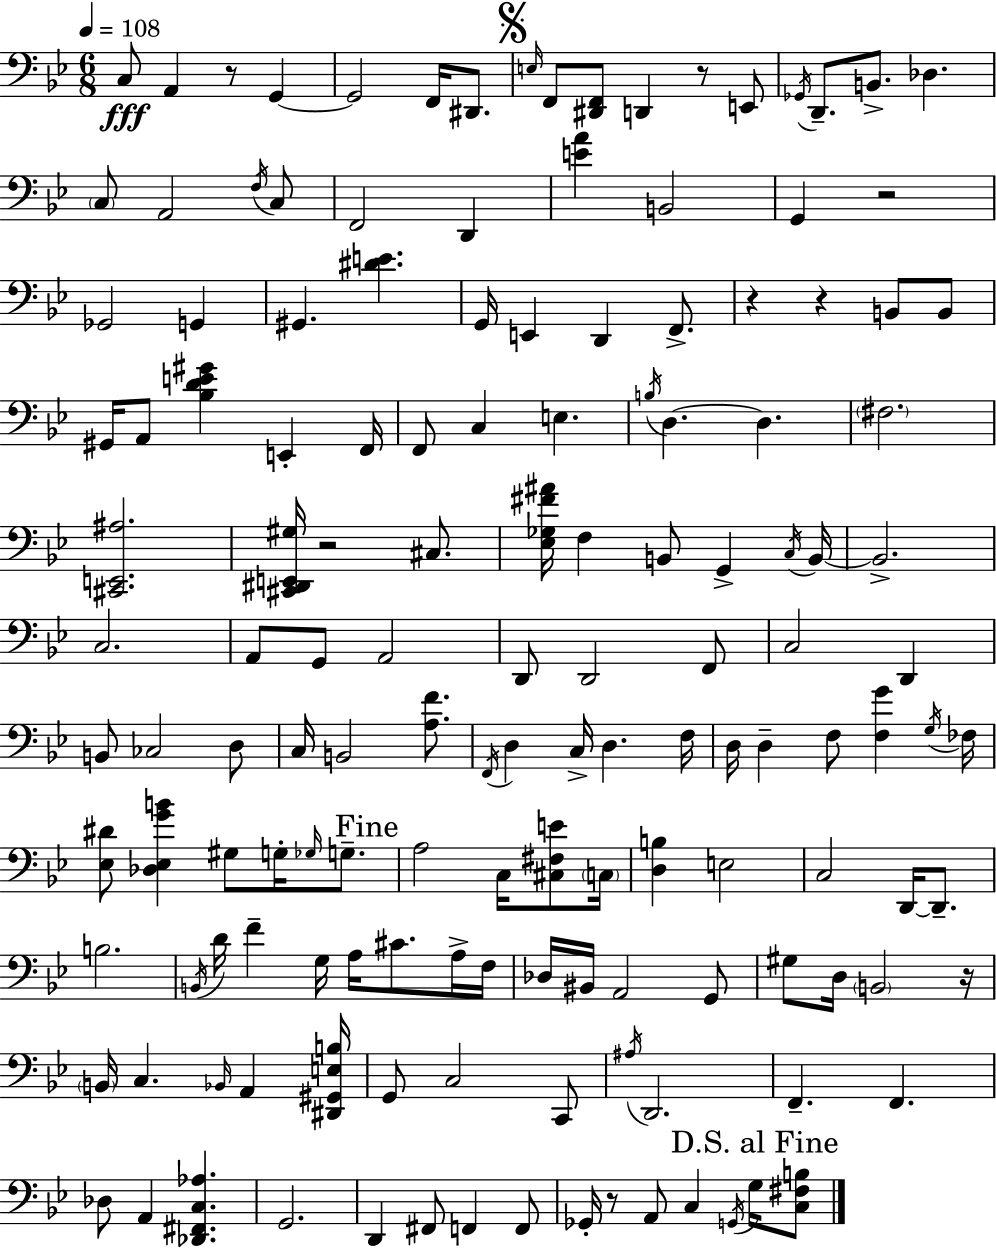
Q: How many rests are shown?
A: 8